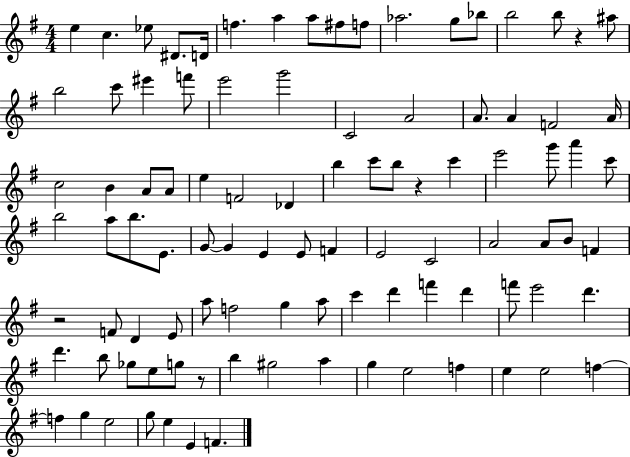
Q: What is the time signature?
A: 4/4